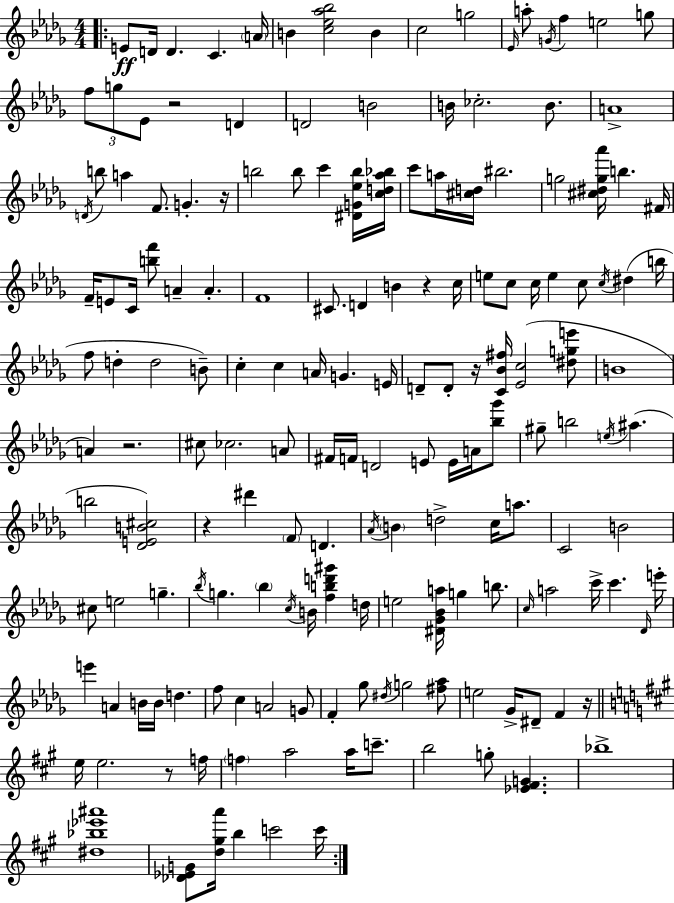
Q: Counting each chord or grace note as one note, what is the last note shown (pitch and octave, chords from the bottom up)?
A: C6